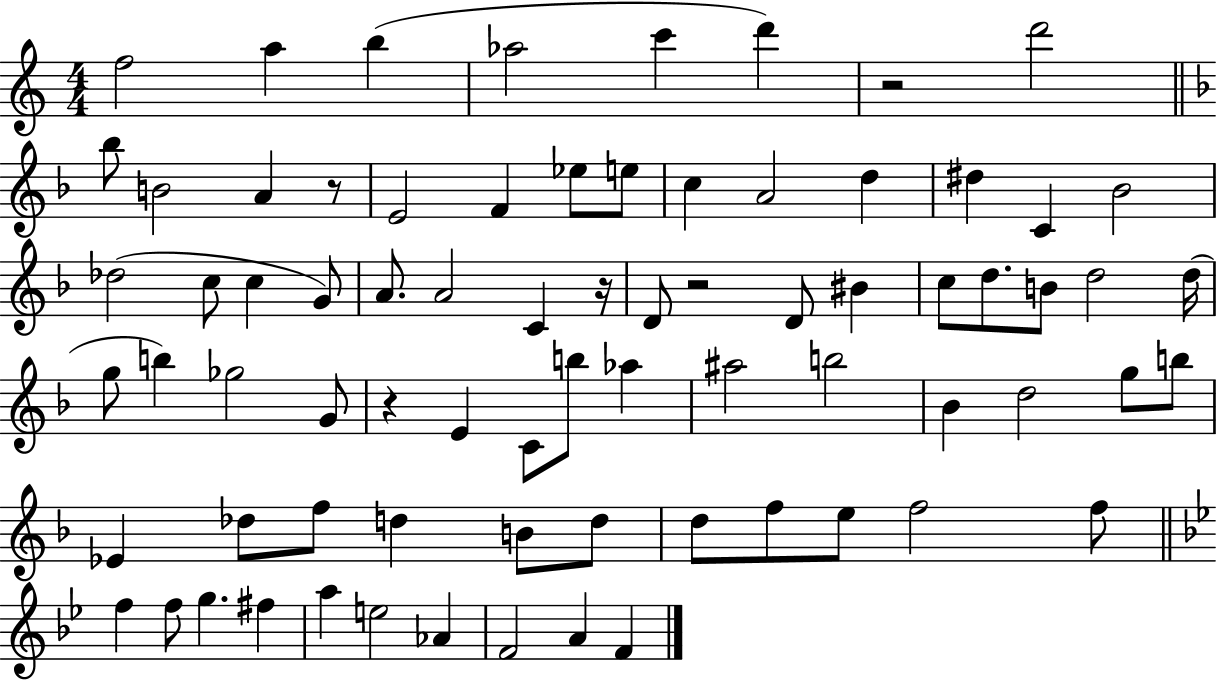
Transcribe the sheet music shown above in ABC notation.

X:1
T:
M:4/4
L:1/8
K:C
f4 a2 (b2 | _a4 c'2 d'2) | z4 d'4 ||
K:Dm
b =B4 A2 z | E4 F2 _e =e | c2 A4 d2 | ^d2 C2 B4 |
(_d4 c c2 G) | A3/2 A4 C2 z/2 | D z4 D ^B2 | c d3/2 =B d4 (d/2 |
g =b2) _g4 =G | z2 E2 C =b _a2 | ^a4 =b4 | B2 d4 g =b |
_E2 _d f =d2 =B =d | d f e f4 f ||
K:Bb
f2 f g3 ^f2 | a2 =e4 _A2 | F4 A2 F2 |]